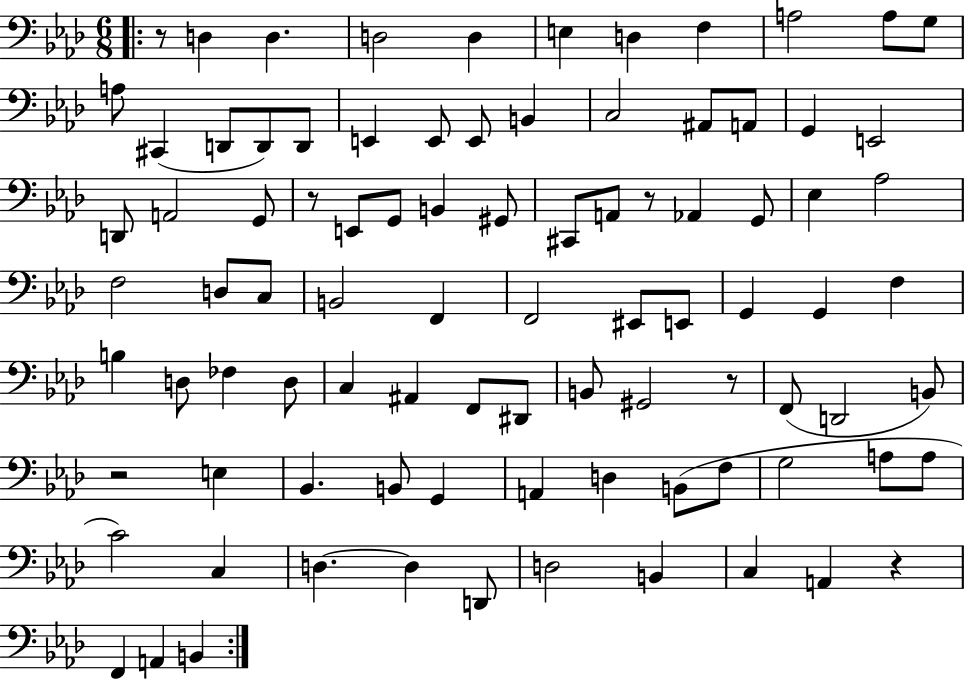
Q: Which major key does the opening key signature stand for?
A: Ab major